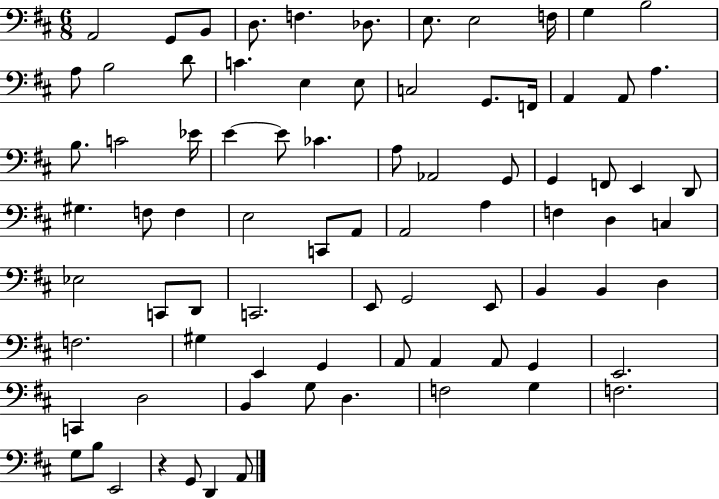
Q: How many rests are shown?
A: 1